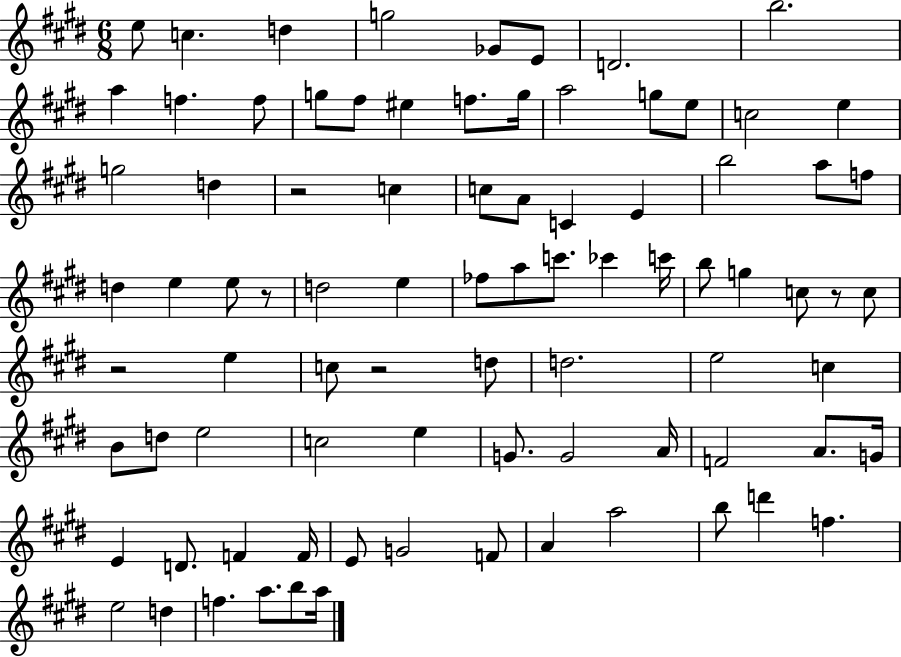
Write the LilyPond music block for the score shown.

{
  \clef treble
  \numericTimeSignature
  \time 6/8
  \key e \major
  e''8 c''4. d''4 | g''2 ges'8 e'8 | d'2. | b''2. | \break a''4 f''4. f''8 | g''8 fis''8 eis''4 f''8. g''16 | a''2 g''8 e''8 | c''2 e''4 | \break g''2 d''4 | r2 c''4 | c''8 a'8 c'4 e'4 | b''2 a''8 f''8 | \break d''4 e''4 e''8 r8 | d''2 e''4 | fes''8 a''8 c'''8. ces'''4 c'''16 | b''8 g''4 c''8 r8 c''8 | \break r2 e''4 | c''8 r2 d''8 | d''2. | e''2 c''4 | \break b'8 d''8 e''2 | c''2 e''4 | g'8. g'2 a'16 | f'2 a'8. g'16 | \break e'4 d'8. f'4 f'16 | e'8 g'2 f'8 | a'4 a''2 | b''8 d'''4 f''4. | \break e''2 d''4 | f''4. a''8. b''8 a''16 | \bar "|."
}